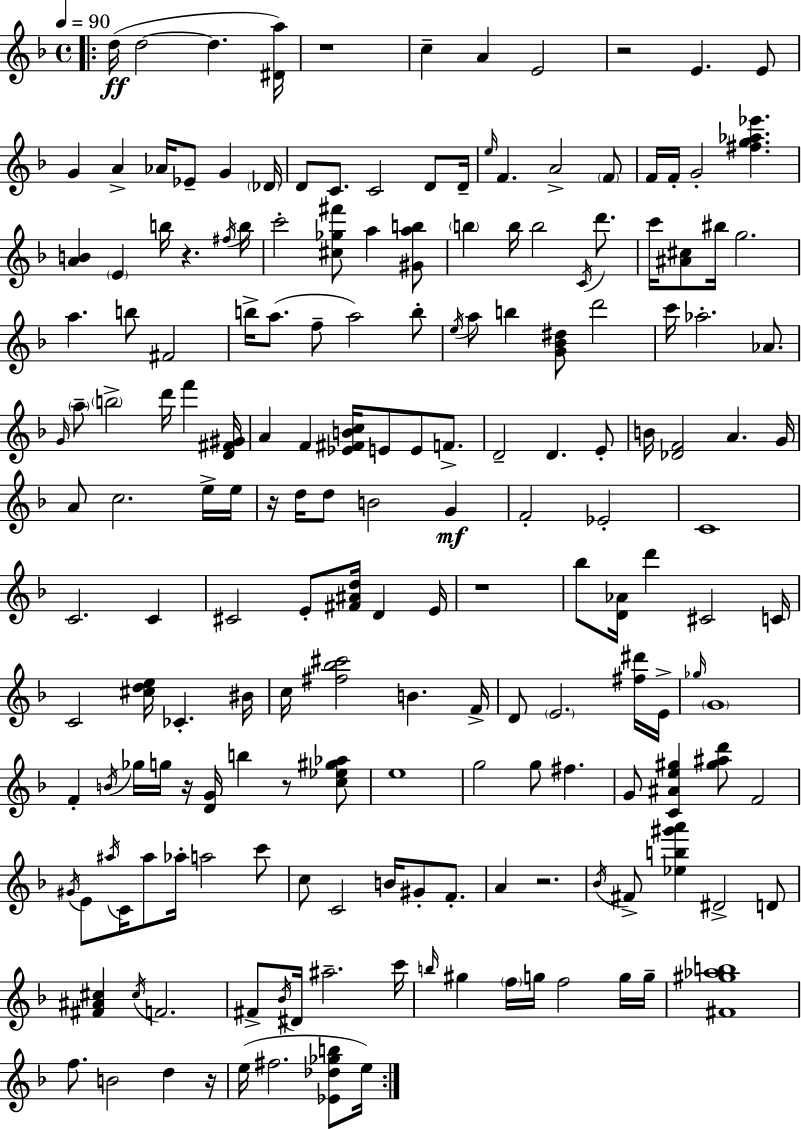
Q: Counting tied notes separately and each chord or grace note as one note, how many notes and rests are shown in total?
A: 184